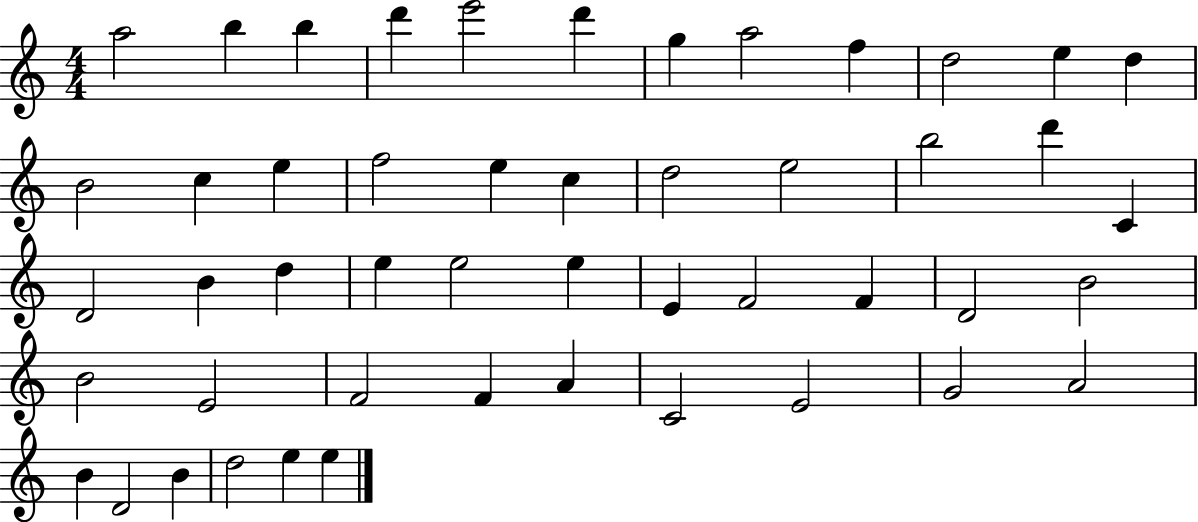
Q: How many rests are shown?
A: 0